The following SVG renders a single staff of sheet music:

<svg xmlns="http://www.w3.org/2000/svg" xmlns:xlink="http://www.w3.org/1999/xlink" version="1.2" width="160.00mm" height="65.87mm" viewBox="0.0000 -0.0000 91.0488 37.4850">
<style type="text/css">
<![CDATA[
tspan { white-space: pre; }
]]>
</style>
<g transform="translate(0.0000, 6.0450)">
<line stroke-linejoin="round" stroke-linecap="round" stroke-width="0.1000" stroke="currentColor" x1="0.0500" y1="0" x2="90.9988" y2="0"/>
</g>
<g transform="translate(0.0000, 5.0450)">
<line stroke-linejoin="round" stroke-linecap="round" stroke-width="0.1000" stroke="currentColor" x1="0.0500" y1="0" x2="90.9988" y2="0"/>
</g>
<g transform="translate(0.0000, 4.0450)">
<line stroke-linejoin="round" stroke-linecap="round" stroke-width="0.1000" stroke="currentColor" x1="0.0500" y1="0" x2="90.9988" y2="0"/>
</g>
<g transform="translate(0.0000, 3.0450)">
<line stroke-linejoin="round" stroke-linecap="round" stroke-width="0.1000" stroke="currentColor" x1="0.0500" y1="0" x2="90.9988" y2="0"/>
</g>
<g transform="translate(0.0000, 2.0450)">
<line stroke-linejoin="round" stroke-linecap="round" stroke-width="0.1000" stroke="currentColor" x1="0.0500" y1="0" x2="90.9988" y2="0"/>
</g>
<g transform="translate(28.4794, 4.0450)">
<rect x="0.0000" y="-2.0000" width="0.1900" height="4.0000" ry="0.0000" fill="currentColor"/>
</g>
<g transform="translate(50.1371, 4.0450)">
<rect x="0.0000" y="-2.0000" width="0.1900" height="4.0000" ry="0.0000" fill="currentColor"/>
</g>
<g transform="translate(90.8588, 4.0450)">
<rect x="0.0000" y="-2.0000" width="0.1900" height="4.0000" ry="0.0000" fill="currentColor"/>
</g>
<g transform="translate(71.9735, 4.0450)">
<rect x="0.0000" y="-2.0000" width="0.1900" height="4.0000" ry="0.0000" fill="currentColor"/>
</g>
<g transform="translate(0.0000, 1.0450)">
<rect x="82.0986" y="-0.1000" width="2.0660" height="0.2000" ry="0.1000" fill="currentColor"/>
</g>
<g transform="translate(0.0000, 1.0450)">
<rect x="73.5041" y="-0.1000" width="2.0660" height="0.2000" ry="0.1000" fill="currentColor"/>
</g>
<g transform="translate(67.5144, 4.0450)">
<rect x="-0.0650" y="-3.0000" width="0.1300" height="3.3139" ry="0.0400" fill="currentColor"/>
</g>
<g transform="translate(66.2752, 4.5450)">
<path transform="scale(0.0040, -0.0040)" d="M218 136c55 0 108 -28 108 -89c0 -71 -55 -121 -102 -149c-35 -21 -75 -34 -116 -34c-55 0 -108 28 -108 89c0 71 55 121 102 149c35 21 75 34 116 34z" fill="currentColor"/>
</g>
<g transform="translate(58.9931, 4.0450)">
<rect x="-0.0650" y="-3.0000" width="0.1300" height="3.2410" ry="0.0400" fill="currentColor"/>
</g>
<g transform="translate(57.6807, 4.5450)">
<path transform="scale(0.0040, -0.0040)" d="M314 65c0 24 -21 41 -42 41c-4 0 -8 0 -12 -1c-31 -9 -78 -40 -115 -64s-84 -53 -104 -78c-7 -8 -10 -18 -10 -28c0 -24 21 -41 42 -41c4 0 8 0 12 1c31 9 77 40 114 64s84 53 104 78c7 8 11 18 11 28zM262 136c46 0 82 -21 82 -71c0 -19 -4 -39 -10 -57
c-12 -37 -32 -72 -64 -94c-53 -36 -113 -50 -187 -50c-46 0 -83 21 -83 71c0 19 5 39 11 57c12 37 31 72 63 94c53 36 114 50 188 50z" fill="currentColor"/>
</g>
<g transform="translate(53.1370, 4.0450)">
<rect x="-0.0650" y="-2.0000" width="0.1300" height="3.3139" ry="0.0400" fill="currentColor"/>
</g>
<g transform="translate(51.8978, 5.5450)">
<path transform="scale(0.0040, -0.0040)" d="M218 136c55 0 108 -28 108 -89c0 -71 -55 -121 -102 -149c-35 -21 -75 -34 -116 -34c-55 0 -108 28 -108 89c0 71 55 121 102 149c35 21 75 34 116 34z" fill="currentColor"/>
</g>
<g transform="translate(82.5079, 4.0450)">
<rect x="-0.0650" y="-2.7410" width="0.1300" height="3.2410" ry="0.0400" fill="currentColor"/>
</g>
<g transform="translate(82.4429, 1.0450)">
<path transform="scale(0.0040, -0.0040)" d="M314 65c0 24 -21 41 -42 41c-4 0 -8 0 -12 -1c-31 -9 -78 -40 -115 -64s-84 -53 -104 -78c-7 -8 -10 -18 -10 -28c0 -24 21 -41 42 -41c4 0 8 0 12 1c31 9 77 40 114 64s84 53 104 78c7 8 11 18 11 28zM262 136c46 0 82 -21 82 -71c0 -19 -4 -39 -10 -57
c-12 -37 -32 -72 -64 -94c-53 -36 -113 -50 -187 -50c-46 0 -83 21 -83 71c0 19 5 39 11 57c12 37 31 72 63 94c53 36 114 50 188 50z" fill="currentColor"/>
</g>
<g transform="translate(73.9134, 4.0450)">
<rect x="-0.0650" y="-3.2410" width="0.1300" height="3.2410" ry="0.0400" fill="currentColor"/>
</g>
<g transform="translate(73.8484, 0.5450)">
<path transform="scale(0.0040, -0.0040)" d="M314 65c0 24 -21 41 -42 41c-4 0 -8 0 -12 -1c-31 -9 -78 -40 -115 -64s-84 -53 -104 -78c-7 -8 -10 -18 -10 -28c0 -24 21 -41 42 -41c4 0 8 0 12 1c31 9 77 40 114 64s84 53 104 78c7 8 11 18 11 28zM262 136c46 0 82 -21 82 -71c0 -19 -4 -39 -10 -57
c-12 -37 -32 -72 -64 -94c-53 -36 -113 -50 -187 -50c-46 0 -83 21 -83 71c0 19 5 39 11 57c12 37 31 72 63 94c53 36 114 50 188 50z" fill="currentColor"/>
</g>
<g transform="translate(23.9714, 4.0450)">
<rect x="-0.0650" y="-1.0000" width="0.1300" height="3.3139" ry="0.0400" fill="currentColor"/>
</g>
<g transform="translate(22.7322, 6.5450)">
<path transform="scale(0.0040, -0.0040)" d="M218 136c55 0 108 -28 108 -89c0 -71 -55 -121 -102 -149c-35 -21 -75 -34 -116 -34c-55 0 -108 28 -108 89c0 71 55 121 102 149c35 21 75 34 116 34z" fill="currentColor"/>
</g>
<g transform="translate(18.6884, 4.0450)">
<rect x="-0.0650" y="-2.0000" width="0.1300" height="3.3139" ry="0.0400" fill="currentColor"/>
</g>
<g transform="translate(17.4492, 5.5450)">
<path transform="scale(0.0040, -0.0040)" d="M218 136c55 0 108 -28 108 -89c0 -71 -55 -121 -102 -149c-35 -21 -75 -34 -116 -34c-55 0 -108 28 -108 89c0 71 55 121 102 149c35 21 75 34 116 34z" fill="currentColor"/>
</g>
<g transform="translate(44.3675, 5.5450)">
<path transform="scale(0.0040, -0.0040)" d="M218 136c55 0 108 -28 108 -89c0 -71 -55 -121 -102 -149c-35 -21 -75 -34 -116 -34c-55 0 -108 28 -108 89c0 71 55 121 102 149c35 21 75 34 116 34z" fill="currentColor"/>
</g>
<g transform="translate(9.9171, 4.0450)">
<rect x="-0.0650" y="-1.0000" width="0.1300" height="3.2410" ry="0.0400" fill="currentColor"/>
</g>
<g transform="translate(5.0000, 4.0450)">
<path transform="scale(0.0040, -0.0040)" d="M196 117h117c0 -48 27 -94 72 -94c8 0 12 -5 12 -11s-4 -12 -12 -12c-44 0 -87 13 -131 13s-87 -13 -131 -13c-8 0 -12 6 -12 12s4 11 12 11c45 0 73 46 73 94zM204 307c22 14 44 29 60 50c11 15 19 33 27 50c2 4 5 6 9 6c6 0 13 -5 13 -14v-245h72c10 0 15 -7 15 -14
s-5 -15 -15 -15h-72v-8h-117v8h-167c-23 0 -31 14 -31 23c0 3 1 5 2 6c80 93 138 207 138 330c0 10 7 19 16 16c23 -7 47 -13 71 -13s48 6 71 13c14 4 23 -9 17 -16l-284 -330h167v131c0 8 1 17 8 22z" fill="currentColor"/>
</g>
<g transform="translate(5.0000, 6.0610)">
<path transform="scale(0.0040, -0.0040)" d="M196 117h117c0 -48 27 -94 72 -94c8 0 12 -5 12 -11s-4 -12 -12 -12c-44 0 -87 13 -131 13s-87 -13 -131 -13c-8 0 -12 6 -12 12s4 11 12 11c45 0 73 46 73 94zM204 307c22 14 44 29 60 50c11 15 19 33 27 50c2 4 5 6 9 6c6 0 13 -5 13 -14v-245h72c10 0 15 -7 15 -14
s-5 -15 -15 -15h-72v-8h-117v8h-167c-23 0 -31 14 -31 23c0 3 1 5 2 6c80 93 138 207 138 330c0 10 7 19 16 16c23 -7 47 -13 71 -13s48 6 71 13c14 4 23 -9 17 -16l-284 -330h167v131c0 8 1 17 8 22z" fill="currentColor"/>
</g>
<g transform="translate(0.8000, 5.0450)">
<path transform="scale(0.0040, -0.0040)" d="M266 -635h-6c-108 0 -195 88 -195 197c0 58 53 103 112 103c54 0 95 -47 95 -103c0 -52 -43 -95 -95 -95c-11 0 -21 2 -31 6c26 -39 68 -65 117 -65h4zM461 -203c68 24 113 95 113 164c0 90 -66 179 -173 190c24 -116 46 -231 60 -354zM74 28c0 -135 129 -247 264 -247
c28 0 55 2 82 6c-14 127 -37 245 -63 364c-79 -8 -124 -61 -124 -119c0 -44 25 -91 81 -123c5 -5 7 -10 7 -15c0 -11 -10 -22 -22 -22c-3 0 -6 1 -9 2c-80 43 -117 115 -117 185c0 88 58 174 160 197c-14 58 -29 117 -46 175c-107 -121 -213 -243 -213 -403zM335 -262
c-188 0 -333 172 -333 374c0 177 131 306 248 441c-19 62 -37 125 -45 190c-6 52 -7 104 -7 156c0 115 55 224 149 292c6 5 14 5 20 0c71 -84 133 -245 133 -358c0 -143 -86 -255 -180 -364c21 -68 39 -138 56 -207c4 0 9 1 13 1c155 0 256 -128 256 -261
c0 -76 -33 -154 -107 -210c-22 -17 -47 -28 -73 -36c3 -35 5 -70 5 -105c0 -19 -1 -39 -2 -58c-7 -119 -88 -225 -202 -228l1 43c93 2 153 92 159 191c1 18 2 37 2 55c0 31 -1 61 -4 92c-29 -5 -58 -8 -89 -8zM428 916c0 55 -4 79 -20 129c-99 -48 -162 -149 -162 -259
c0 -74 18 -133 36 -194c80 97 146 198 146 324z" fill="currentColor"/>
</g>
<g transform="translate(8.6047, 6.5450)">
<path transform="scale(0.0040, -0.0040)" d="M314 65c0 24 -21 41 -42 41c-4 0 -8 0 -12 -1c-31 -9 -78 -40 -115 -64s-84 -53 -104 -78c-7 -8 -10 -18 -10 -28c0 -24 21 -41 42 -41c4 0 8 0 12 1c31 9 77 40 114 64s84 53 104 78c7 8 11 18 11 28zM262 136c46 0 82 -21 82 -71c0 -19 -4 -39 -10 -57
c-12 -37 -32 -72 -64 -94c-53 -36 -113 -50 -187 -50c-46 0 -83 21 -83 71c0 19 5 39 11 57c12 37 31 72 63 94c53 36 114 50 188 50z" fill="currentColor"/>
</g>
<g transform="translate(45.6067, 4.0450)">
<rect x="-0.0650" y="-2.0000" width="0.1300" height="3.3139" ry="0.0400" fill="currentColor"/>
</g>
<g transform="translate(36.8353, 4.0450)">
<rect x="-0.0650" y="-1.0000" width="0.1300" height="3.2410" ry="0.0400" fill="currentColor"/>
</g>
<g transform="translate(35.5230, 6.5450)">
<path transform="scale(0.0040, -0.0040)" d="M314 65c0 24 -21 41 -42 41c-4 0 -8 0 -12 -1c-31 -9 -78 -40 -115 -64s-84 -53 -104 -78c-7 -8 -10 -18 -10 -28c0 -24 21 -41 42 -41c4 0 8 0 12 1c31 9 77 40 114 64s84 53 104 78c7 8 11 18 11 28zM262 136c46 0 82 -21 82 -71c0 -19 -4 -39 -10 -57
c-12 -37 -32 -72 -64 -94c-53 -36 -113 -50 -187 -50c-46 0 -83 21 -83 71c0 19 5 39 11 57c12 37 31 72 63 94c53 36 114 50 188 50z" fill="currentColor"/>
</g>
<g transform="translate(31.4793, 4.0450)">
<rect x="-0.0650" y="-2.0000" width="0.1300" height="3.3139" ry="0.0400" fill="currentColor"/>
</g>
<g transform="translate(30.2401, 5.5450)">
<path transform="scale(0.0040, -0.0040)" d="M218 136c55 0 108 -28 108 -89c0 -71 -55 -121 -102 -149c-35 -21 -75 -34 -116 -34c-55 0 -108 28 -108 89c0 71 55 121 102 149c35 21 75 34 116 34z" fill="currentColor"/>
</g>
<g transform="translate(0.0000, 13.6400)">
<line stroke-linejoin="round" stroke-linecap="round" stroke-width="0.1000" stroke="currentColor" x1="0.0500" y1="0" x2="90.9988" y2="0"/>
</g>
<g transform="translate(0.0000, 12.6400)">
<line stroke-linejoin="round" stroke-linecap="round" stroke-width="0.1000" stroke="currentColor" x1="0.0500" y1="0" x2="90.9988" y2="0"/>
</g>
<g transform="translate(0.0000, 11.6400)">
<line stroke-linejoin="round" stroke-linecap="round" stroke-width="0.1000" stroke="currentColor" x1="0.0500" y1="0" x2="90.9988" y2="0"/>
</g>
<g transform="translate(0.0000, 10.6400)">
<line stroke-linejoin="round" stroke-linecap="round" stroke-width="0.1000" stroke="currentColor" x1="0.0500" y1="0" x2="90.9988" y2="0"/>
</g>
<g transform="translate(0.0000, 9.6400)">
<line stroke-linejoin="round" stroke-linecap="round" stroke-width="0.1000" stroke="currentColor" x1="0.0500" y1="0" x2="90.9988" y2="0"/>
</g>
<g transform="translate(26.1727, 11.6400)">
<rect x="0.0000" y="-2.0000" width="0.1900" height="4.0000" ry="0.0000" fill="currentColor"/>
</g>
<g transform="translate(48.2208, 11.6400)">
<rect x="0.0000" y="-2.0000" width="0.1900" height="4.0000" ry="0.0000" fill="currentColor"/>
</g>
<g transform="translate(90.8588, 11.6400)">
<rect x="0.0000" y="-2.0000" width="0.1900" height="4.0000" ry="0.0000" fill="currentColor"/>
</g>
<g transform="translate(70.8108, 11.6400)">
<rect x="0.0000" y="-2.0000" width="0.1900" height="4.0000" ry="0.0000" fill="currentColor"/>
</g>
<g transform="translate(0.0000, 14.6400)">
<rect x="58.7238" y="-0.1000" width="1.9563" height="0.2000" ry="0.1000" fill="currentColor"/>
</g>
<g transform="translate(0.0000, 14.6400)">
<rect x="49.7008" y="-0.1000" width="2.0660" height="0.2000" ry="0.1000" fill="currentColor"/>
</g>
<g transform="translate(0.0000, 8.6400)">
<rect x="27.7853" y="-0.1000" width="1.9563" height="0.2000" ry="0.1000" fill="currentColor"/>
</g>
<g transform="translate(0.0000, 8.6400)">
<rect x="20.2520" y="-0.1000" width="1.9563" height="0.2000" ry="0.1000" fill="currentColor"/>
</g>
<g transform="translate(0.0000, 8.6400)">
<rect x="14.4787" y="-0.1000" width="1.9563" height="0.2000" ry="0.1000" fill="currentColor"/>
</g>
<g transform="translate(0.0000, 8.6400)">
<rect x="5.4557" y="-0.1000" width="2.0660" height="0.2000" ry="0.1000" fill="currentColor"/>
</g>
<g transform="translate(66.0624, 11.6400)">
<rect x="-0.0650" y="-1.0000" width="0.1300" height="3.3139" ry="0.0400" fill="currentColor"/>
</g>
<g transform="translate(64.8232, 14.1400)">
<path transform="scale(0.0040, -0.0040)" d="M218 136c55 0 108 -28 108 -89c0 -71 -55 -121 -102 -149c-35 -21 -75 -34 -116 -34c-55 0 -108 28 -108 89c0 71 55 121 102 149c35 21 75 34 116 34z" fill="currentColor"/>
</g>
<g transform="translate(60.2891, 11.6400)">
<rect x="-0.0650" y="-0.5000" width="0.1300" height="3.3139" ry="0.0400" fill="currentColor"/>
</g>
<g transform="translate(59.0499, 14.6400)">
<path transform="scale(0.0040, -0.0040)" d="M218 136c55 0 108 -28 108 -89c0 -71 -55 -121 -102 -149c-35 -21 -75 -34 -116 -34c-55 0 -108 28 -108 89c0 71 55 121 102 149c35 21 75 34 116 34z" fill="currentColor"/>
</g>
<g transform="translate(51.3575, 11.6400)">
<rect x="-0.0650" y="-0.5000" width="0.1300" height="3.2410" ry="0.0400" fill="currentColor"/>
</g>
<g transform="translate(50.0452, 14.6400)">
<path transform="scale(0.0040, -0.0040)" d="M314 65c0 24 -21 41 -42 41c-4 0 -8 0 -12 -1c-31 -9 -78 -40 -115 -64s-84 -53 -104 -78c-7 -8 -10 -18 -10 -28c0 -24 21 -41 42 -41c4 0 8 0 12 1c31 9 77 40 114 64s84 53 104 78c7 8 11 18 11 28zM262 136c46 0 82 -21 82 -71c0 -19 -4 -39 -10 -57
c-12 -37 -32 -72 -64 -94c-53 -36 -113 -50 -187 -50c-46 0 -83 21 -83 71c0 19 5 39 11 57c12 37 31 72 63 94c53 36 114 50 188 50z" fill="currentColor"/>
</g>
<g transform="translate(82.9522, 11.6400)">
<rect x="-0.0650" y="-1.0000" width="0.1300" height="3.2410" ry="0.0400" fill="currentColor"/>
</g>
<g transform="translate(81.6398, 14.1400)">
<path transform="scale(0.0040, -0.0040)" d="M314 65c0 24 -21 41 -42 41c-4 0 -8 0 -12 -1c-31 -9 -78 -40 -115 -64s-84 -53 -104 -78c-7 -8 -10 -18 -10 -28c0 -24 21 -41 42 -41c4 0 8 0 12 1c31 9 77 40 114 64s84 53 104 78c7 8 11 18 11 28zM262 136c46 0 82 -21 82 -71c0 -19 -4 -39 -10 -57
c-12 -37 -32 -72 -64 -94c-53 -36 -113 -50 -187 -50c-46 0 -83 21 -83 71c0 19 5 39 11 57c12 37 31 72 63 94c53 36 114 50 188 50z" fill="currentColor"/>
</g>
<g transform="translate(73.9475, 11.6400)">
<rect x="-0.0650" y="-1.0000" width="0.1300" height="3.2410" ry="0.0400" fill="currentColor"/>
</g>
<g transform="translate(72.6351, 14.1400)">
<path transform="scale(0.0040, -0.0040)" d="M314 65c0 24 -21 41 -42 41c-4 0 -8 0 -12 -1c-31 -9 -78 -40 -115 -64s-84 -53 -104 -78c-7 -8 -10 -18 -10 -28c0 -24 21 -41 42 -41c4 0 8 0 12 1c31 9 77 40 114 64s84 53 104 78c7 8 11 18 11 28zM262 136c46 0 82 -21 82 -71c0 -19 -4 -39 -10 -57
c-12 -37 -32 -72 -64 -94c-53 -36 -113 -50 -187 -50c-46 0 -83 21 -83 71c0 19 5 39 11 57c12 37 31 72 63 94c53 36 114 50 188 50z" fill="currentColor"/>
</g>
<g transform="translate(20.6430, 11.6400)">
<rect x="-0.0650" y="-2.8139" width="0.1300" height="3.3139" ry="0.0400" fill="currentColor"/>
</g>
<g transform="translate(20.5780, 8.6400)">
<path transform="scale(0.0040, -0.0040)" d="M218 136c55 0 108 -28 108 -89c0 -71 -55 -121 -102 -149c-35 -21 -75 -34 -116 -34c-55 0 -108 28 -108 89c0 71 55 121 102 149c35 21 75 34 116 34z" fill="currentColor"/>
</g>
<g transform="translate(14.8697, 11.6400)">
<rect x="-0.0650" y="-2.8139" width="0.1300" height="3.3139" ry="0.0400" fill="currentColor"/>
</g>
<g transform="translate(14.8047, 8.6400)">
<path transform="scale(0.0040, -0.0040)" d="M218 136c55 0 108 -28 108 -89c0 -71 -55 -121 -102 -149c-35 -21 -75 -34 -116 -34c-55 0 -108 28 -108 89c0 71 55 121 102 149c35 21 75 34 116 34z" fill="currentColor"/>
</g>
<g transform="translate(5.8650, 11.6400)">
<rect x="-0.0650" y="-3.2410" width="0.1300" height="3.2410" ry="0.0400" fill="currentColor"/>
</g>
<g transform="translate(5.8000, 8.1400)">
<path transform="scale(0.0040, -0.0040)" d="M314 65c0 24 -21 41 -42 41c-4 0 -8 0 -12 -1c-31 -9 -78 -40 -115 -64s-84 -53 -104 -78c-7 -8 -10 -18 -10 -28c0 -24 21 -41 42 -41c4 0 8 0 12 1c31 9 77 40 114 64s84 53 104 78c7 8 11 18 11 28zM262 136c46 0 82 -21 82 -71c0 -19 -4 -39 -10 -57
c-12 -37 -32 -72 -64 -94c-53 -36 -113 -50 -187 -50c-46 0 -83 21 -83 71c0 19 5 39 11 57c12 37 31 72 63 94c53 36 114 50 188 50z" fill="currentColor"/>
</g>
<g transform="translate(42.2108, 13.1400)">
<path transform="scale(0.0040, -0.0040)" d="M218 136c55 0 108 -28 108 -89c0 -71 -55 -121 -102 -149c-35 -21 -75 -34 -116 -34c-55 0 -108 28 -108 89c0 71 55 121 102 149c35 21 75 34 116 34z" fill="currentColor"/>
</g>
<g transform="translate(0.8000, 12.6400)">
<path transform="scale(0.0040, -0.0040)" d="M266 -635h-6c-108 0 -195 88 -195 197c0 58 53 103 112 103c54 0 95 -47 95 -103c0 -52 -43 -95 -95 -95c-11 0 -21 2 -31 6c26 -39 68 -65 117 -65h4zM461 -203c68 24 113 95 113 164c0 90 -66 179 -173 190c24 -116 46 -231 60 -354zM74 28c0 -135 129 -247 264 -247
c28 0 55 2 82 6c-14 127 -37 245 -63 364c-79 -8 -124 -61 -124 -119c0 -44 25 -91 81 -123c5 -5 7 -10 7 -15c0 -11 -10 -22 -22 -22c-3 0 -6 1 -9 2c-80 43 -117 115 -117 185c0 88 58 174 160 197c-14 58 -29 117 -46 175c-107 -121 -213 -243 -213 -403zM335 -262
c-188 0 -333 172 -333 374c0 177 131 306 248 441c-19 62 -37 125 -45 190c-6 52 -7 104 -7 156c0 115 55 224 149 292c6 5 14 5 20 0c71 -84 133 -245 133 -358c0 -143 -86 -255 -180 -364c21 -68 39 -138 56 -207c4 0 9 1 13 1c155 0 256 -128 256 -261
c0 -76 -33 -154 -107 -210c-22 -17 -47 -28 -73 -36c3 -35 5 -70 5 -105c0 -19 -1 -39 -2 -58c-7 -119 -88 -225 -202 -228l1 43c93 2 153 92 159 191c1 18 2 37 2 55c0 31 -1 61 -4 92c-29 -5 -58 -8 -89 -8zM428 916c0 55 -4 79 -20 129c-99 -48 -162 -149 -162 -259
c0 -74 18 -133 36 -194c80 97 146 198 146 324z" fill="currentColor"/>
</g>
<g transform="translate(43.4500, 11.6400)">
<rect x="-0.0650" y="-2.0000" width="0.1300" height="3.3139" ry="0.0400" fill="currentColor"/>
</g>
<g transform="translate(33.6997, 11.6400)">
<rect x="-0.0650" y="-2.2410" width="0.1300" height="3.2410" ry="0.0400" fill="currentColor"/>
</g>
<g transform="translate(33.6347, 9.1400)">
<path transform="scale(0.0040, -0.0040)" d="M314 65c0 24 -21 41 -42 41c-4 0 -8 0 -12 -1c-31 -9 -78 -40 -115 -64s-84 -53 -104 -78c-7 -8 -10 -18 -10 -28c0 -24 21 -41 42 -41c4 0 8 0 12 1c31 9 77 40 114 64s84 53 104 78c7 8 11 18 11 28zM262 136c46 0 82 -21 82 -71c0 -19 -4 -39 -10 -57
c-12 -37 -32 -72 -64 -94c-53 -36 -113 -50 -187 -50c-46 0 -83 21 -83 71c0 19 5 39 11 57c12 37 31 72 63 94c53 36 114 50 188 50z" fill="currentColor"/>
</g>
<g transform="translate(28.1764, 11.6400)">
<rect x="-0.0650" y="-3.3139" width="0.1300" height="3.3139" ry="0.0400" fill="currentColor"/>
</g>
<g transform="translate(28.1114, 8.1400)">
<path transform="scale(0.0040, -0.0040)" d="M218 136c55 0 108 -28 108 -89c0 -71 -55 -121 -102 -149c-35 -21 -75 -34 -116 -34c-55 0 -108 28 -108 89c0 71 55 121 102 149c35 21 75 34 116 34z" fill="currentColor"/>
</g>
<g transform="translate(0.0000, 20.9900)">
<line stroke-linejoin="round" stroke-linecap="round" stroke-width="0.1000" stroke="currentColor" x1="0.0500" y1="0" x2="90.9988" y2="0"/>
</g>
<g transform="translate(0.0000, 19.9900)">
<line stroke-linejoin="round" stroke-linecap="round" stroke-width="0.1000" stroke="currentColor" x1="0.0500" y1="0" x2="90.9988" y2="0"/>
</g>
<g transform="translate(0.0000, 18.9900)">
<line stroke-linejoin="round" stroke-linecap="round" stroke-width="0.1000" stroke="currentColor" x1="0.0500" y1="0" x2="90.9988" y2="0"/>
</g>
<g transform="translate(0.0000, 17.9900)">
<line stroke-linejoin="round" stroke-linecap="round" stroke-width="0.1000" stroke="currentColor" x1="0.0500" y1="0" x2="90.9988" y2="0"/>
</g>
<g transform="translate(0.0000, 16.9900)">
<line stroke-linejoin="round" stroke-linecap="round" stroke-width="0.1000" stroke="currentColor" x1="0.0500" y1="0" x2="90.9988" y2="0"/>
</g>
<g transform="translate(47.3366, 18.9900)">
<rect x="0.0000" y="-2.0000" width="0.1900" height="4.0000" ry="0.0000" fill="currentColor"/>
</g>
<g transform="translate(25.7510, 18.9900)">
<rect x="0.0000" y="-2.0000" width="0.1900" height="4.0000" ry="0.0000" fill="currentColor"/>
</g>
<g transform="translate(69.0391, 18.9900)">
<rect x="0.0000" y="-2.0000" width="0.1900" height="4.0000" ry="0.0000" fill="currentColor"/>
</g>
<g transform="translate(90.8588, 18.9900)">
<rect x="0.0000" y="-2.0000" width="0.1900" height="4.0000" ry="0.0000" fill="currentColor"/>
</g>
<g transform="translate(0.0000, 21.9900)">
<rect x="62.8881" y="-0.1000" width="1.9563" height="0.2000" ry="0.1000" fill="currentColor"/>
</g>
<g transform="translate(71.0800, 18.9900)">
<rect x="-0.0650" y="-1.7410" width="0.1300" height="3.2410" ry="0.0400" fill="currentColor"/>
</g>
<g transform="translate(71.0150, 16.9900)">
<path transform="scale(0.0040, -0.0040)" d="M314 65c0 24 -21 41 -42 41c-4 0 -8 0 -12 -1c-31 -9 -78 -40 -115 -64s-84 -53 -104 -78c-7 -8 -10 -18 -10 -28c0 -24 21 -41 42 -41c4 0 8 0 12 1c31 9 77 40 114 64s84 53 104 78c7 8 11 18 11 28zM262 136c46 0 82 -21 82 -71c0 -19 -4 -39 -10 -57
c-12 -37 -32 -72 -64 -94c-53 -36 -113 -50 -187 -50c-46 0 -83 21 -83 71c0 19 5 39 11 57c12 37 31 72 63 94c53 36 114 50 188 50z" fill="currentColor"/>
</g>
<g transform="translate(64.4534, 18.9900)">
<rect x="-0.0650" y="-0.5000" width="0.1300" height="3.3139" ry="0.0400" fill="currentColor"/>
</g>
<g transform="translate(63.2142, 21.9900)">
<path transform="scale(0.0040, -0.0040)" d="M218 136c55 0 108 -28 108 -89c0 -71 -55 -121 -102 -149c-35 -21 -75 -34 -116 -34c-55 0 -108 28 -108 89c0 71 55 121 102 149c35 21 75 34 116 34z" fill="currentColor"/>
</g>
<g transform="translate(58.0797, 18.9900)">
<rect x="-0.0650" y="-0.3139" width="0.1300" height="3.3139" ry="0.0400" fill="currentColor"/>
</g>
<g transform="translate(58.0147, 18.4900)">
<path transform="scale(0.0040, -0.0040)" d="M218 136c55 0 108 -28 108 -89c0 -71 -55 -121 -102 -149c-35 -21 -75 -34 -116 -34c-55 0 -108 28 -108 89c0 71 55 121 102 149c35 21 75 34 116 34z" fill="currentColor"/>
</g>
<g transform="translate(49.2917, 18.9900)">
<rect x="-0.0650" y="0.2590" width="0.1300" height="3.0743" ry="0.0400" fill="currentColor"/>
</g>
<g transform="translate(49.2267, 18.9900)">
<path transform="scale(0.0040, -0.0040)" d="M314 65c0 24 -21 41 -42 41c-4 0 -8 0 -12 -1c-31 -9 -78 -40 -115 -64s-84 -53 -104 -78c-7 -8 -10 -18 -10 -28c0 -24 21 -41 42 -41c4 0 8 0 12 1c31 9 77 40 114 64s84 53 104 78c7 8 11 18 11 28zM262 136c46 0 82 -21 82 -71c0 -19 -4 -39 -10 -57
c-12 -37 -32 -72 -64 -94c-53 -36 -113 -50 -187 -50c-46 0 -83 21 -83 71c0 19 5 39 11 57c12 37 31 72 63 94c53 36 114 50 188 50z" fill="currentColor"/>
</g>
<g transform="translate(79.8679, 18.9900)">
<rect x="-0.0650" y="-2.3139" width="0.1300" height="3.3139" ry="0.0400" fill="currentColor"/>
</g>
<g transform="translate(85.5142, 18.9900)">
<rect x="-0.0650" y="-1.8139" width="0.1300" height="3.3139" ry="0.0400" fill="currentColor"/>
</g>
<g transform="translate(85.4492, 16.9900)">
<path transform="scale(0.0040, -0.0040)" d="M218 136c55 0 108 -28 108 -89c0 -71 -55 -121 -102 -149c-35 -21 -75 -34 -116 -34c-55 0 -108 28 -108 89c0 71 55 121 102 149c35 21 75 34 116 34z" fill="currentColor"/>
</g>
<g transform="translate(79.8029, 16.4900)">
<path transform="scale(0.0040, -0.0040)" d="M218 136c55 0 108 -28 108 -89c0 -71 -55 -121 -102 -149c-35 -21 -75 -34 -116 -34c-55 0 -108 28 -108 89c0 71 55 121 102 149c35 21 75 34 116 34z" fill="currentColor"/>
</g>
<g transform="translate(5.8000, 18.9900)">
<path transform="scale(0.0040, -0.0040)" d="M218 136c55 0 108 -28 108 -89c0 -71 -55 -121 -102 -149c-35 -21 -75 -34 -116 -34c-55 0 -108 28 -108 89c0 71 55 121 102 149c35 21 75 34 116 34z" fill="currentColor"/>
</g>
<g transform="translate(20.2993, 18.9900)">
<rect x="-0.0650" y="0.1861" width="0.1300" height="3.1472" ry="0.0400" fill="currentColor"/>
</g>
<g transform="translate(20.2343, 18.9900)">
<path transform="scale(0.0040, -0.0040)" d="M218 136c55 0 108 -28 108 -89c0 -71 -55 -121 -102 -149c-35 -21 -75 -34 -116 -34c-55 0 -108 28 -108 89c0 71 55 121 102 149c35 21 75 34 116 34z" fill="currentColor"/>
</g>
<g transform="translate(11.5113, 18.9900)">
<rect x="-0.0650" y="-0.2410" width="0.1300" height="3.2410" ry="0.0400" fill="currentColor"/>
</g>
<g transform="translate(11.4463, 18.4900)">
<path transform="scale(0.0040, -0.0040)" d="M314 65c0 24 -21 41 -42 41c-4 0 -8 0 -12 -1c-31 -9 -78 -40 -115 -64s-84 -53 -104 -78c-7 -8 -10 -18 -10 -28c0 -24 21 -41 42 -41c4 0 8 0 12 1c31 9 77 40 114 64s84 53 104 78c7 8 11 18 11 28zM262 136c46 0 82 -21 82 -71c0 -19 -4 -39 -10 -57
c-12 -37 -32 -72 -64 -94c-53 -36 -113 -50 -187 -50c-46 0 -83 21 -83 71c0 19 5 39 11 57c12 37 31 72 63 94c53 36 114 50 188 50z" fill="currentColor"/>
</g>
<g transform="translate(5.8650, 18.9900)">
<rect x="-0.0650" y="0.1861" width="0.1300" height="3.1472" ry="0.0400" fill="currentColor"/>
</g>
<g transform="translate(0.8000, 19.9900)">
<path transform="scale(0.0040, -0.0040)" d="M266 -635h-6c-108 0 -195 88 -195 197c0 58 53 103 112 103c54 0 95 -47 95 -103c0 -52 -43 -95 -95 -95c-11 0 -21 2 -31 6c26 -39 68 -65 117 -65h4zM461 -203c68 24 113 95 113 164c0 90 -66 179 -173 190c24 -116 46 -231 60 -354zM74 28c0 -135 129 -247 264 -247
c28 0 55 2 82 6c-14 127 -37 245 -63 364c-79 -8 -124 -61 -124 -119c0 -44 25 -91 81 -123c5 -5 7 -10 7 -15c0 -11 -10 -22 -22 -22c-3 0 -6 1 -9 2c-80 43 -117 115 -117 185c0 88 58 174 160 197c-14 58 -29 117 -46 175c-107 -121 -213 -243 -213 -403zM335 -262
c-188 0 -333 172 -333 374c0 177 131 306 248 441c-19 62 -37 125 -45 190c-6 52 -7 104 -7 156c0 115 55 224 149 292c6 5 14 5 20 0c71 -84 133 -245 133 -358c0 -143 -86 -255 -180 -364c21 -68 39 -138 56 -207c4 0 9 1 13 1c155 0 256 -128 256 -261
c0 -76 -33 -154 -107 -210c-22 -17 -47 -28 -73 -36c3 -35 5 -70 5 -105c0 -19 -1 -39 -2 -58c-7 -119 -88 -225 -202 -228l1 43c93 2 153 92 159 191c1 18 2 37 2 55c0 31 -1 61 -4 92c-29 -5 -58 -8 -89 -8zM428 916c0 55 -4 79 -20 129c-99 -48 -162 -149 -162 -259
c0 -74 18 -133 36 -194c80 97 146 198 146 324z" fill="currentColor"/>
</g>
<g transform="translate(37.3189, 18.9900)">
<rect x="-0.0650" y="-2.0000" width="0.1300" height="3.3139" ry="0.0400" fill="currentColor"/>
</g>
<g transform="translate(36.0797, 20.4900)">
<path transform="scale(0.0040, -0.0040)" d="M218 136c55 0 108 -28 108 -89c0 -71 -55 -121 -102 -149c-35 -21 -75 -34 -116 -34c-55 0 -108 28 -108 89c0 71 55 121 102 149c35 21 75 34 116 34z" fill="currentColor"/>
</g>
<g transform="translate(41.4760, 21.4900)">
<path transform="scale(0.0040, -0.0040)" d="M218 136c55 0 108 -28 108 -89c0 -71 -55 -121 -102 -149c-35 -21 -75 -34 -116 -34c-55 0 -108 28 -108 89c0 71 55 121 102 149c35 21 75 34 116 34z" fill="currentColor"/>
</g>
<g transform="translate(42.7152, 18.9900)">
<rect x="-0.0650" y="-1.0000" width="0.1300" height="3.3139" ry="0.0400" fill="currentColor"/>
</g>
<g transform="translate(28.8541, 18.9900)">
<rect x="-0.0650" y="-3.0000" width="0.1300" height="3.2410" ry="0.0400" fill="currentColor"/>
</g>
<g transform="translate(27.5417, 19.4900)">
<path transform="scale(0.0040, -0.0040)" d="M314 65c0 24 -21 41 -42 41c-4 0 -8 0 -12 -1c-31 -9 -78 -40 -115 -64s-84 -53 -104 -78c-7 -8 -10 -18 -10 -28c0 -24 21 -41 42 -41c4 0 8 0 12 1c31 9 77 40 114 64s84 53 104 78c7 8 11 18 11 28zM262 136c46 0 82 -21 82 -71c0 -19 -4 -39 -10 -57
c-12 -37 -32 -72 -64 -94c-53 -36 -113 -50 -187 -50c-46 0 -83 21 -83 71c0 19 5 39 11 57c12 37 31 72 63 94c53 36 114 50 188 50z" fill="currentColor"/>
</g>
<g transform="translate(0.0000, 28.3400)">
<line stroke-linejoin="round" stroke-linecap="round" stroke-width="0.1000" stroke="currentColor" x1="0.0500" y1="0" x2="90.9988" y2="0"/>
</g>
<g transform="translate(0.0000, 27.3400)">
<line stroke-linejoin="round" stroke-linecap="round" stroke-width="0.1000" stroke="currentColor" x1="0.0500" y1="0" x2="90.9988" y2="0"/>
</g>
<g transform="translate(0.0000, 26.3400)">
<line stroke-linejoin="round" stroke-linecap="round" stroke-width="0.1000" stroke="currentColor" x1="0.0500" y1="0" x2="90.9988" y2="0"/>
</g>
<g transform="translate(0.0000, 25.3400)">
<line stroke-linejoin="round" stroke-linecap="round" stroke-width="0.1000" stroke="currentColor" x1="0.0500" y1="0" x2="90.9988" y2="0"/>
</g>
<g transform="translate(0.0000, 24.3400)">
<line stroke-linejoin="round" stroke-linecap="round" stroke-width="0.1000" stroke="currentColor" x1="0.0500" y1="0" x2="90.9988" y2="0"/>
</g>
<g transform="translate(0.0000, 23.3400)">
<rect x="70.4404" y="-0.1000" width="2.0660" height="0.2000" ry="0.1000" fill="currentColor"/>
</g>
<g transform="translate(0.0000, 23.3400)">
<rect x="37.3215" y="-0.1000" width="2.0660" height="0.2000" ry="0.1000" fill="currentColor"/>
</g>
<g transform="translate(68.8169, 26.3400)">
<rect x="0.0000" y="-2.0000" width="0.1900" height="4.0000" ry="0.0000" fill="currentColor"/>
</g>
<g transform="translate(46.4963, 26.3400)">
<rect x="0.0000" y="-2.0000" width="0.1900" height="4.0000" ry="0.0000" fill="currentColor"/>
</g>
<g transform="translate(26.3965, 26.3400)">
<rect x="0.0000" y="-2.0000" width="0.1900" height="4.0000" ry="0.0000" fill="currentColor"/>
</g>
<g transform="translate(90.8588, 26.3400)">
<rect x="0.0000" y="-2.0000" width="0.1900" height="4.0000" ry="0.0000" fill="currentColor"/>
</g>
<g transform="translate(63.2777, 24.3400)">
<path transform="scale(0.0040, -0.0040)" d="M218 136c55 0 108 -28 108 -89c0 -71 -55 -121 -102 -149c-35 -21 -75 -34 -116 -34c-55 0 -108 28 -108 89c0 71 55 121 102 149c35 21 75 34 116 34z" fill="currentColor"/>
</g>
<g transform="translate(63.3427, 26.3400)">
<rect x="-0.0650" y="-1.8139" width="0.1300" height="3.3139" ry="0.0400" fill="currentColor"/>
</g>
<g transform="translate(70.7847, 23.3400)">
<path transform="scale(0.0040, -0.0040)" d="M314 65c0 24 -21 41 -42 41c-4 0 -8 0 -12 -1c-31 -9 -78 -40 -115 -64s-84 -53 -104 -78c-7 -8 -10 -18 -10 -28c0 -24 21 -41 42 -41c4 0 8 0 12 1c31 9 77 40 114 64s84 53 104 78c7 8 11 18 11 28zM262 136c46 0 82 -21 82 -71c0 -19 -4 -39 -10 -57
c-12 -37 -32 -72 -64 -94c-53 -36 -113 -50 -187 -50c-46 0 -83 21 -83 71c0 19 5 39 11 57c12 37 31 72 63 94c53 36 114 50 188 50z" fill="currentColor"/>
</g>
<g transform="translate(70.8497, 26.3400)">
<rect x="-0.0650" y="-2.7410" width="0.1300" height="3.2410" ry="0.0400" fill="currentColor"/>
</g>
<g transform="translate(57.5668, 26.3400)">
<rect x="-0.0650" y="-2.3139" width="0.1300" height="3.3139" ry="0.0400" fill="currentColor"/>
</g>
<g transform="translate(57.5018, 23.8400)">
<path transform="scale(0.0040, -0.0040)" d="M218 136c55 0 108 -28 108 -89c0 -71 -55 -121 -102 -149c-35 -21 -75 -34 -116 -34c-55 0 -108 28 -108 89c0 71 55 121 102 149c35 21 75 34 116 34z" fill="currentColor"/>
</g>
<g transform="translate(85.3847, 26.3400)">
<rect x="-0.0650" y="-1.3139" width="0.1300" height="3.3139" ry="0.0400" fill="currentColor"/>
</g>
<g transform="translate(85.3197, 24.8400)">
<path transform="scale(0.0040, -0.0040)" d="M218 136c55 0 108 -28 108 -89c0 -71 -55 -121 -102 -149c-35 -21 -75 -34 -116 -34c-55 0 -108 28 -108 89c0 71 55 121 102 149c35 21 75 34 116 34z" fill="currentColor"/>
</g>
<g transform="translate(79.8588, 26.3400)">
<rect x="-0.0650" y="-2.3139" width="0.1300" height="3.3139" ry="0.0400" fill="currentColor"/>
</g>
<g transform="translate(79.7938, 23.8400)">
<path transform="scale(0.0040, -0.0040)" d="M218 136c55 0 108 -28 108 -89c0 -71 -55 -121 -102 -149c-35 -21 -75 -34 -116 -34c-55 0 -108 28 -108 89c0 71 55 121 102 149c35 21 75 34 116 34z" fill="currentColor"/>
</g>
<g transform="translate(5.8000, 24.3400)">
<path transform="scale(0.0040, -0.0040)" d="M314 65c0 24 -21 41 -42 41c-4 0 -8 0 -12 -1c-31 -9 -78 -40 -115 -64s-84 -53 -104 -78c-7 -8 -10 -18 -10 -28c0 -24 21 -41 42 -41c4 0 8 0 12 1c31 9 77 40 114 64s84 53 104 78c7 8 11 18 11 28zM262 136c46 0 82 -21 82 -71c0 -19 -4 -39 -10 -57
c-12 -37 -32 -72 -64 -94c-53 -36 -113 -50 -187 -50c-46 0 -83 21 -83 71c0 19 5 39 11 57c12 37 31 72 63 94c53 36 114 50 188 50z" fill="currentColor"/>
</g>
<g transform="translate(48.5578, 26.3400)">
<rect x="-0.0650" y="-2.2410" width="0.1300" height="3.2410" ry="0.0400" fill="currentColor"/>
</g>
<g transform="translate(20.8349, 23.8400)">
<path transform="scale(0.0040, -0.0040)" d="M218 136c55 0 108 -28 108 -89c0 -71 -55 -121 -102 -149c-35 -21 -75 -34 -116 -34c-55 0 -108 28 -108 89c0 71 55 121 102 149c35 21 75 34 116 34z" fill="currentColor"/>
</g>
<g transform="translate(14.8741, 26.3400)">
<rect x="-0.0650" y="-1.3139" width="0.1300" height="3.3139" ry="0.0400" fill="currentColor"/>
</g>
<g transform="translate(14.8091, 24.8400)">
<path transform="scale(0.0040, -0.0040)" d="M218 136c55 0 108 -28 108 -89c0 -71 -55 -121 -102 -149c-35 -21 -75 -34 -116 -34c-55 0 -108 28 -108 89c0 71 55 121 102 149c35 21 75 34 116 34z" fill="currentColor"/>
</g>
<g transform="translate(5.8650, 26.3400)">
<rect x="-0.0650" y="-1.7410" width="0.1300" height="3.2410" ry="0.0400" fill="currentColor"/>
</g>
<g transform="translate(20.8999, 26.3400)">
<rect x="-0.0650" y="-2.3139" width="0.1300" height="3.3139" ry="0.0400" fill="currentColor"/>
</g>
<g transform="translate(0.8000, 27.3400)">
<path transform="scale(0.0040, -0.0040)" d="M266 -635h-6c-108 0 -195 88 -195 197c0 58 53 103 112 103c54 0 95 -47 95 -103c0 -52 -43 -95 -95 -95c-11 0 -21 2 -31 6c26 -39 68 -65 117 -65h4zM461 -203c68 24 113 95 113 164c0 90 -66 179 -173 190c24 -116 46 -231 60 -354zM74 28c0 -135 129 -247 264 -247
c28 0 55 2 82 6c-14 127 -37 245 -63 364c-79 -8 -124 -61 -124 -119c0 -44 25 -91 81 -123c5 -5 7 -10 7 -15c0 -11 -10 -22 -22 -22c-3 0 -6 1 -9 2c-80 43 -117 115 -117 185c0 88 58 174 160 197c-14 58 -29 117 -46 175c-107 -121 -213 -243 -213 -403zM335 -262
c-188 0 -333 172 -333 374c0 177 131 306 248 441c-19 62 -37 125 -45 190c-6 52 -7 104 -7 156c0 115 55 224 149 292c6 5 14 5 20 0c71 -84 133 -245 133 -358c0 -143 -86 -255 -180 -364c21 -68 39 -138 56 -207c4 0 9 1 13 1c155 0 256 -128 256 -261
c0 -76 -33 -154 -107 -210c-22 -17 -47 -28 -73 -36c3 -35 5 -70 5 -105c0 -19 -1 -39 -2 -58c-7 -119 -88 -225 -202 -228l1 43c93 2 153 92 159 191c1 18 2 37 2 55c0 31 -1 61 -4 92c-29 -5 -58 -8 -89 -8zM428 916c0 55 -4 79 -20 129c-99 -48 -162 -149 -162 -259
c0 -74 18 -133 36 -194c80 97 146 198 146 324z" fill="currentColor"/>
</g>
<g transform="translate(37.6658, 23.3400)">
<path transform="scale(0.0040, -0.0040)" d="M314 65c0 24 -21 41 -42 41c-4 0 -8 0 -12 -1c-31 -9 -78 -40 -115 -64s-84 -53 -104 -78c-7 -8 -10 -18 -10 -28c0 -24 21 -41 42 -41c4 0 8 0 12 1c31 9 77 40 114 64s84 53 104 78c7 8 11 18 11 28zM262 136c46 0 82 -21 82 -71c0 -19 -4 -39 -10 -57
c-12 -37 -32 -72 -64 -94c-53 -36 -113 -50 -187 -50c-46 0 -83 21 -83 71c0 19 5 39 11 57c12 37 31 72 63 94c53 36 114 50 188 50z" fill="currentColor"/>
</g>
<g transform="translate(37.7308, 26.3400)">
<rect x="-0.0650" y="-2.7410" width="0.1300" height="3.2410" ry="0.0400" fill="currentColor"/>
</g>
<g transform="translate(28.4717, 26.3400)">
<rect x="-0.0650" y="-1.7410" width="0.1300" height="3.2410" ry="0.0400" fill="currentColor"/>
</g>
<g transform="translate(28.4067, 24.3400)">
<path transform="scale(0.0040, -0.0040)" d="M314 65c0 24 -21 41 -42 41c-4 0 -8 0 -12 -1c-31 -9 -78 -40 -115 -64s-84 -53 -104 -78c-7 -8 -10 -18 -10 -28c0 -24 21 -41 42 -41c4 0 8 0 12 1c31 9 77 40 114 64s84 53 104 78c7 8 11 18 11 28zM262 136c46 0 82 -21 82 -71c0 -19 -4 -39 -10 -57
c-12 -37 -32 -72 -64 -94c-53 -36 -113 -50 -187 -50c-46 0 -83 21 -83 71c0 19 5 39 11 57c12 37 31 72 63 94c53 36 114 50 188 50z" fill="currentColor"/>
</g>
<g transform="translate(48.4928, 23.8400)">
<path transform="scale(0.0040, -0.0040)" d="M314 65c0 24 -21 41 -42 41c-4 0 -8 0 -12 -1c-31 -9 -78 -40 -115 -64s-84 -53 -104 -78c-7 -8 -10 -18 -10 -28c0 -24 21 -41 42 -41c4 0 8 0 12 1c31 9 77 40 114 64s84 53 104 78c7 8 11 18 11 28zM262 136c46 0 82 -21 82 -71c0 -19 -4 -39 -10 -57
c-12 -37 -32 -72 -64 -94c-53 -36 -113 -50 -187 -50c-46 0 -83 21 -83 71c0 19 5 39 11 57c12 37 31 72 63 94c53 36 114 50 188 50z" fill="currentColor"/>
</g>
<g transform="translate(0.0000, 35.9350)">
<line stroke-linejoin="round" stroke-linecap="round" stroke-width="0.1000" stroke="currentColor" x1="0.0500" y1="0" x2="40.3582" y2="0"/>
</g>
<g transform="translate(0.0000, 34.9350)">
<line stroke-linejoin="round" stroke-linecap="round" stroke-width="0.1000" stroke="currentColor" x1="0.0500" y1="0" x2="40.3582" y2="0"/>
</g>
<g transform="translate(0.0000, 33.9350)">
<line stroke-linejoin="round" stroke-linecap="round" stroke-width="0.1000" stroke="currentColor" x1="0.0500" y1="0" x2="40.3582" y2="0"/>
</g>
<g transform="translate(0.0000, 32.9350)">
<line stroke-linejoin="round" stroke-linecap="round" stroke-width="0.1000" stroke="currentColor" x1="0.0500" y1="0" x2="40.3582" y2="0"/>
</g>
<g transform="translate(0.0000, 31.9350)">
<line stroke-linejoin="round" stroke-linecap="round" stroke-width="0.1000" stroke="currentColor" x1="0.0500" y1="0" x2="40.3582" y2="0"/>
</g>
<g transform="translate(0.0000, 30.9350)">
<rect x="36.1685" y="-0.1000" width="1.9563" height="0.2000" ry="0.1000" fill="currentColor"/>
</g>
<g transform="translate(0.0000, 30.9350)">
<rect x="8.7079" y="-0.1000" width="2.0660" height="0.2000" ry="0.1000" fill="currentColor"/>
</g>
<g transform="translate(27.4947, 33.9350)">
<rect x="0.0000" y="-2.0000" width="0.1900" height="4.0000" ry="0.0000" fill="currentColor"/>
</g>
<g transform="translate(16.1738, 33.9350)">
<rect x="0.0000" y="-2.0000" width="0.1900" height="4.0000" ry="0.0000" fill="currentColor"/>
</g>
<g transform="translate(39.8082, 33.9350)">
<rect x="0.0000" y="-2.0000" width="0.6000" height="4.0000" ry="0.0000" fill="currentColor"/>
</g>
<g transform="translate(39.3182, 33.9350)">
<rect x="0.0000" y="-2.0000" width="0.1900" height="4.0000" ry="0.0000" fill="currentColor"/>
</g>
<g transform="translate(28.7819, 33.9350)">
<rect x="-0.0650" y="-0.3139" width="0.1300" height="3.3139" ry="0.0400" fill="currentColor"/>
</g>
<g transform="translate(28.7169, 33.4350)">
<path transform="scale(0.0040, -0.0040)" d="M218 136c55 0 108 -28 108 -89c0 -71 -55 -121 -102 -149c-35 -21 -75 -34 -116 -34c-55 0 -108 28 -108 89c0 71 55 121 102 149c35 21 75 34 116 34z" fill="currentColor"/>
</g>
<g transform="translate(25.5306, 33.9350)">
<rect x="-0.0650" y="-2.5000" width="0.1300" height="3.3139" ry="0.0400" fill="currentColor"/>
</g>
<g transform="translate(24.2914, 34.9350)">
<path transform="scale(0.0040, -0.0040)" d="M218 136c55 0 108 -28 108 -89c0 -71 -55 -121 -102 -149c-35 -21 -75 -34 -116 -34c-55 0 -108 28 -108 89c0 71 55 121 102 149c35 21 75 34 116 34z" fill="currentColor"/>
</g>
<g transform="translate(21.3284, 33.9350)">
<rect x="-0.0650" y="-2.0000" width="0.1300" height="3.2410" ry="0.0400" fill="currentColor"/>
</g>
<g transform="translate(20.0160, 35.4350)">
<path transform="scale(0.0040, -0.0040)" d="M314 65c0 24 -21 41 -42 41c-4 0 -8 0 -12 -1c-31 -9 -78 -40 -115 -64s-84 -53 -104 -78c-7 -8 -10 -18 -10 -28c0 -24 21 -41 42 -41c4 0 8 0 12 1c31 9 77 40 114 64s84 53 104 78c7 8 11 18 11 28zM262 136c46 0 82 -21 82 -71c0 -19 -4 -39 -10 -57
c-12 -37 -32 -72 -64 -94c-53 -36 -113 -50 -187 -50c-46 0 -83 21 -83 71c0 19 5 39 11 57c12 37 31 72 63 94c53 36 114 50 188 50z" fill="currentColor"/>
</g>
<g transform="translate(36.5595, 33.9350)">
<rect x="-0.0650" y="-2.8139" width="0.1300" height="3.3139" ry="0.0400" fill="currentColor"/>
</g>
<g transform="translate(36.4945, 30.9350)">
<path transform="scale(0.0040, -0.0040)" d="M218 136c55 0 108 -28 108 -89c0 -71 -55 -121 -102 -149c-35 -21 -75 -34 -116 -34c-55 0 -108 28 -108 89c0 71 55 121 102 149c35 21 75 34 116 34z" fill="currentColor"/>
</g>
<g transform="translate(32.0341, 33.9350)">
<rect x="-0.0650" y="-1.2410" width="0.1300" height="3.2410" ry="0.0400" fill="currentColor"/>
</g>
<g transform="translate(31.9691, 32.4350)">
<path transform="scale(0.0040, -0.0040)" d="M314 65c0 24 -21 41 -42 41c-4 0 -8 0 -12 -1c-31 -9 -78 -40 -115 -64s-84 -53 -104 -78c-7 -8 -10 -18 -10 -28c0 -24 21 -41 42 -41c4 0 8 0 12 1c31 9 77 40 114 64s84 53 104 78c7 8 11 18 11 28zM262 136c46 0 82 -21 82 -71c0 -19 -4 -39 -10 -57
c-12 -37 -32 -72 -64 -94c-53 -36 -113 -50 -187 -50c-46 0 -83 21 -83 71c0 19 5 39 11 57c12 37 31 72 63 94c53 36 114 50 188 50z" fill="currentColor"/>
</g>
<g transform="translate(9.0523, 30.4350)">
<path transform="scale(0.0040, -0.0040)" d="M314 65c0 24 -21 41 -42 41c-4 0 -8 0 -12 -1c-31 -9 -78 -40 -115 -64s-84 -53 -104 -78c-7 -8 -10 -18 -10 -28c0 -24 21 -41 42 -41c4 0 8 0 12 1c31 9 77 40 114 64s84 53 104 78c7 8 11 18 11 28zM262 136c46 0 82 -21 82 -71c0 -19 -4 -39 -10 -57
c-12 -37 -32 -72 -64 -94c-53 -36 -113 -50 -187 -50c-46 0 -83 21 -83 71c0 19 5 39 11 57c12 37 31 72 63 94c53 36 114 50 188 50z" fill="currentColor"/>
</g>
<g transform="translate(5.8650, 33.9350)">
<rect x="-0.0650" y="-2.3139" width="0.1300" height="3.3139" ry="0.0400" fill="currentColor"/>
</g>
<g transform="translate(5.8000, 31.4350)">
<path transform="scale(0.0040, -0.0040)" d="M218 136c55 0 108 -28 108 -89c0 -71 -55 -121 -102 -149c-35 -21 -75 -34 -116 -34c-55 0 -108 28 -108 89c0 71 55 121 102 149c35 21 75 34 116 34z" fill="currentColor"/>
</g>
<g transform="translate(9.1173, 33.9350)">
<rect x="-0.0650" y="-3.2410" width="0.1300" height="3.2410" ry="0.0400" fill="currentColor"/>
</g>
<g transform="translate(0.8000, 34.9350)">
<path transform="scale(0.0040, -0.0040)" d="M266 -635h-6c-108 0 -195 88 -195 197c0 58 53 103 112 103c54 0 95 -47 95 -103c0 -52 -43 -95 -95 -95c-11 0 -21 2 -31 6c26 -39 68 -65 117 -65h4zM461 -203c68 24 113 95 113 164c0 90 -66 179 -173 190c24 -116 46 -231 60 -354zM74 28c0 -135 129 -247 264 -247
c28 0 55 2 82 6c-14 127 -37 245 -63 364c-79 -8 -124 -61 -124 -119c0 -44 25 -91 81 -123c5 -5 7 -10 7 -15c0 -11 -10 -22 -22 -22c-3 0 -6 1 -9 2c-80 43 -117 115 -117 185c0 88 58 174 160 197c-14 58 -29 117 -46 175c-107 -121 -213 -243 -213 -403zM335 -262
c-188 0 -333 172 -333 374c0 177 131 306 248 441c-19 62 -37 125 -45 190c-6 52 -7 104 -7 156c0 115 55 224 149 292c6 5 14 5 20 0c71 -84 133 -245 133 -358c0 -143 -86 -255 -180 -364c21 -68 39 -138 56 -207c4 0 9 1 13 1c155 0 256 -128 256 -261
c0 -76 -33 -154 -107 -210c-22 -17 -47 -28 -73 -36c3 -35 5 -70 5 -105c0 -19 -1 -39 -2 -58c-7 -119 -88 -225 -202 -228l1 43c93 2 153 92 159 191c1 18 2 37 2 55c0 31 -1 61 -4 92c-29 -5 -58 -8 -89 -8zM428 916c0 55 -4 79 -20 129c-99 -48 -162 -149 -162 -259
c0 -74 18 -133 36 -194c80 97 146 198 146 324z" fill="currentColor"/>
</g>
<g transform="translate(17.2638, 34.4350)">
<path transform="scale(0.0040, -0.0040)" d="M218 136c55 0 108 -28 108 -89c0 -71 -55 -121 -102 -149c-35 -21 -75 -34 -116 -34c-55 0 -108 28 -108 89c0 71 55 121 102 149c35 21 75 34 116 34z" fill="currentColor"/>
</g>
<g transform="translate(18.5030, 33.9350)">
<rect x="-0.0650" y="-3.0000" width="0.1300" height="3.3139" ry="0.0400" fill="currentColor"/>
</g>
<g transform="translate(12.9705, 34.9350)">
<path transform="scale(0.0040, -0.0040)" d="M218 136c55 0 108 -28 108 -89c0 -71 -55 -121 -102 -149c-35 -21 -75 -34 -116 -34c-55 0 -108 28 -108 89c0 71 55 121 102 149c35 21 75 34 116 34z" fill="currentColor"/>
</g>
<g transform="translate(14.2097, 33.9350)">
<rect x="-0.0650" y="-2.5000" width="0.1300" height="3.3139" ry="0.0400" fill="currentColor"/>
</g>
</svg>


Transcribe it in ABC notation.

X:1
T:
M:4/4
L:1/8
K:C
D4 F2 D2 | F2 D4 F2 | F2 A4 A2 | b4 a4 |
b4 a2 a2 | b2 g4 F2 | C4 C2 D2 | D4 D4 |
B2 c4 B2 | A4 F2 D2 | B4 c2 C2 | f4 g2 f2 |
f4 e2 g2 | f4 a4 | g4 g2 f2 | a4 g2 e2 |
g2 b4 G2 | A2 F4 G2 | c2 e4 a2 |]